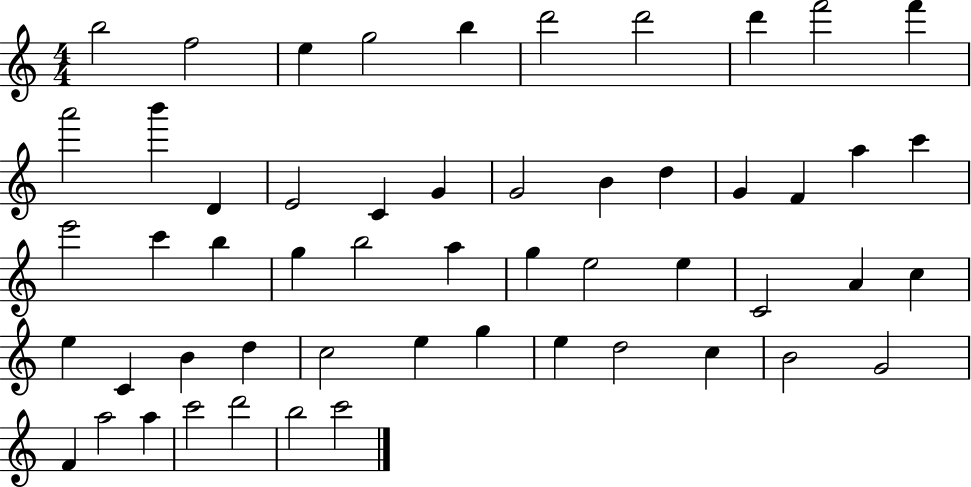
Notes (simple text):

B5/h F5/h E5/q G5/h B5/q D6/h D6/h D6/q F6/h F6/q A6/h B6/q D4/q E4/h C4/q G4/q G4/h B4/q D5/q G4/q F4/q A5/q C6/q E6/h C6/q B5/q G5/q B5/h A5/q G5/q E5/h E5/q C4/h A4/q C5/q E5/q C4/q B4/q D5/q C5/h E5/q G5/q E5/q D5/h C5/q B4/h G4/h F4/q A5/h A5/q C6/h D6/h B5/h C6/h